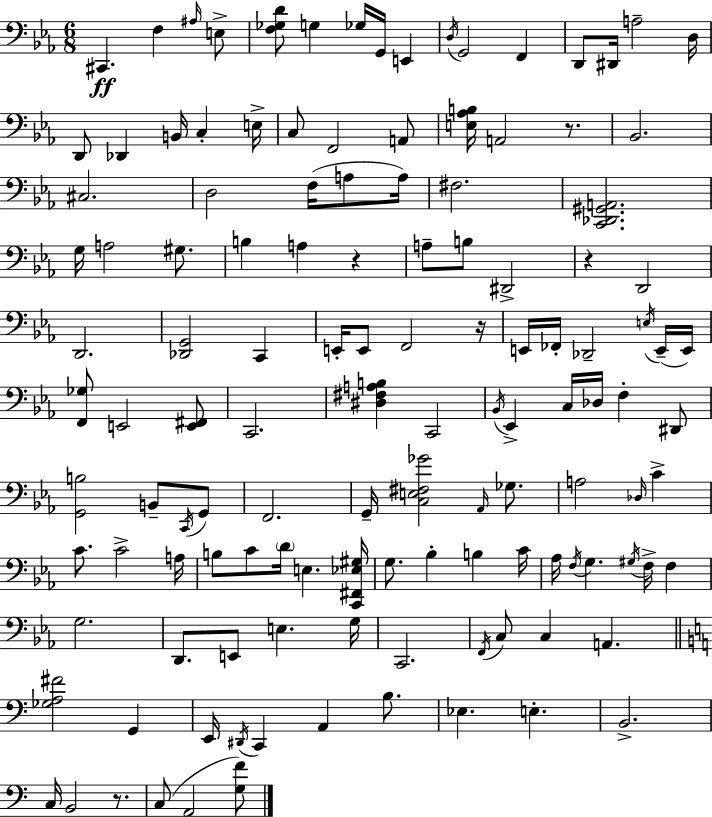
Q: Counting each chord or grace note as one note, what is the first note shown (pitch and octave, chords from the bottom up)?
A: C#2